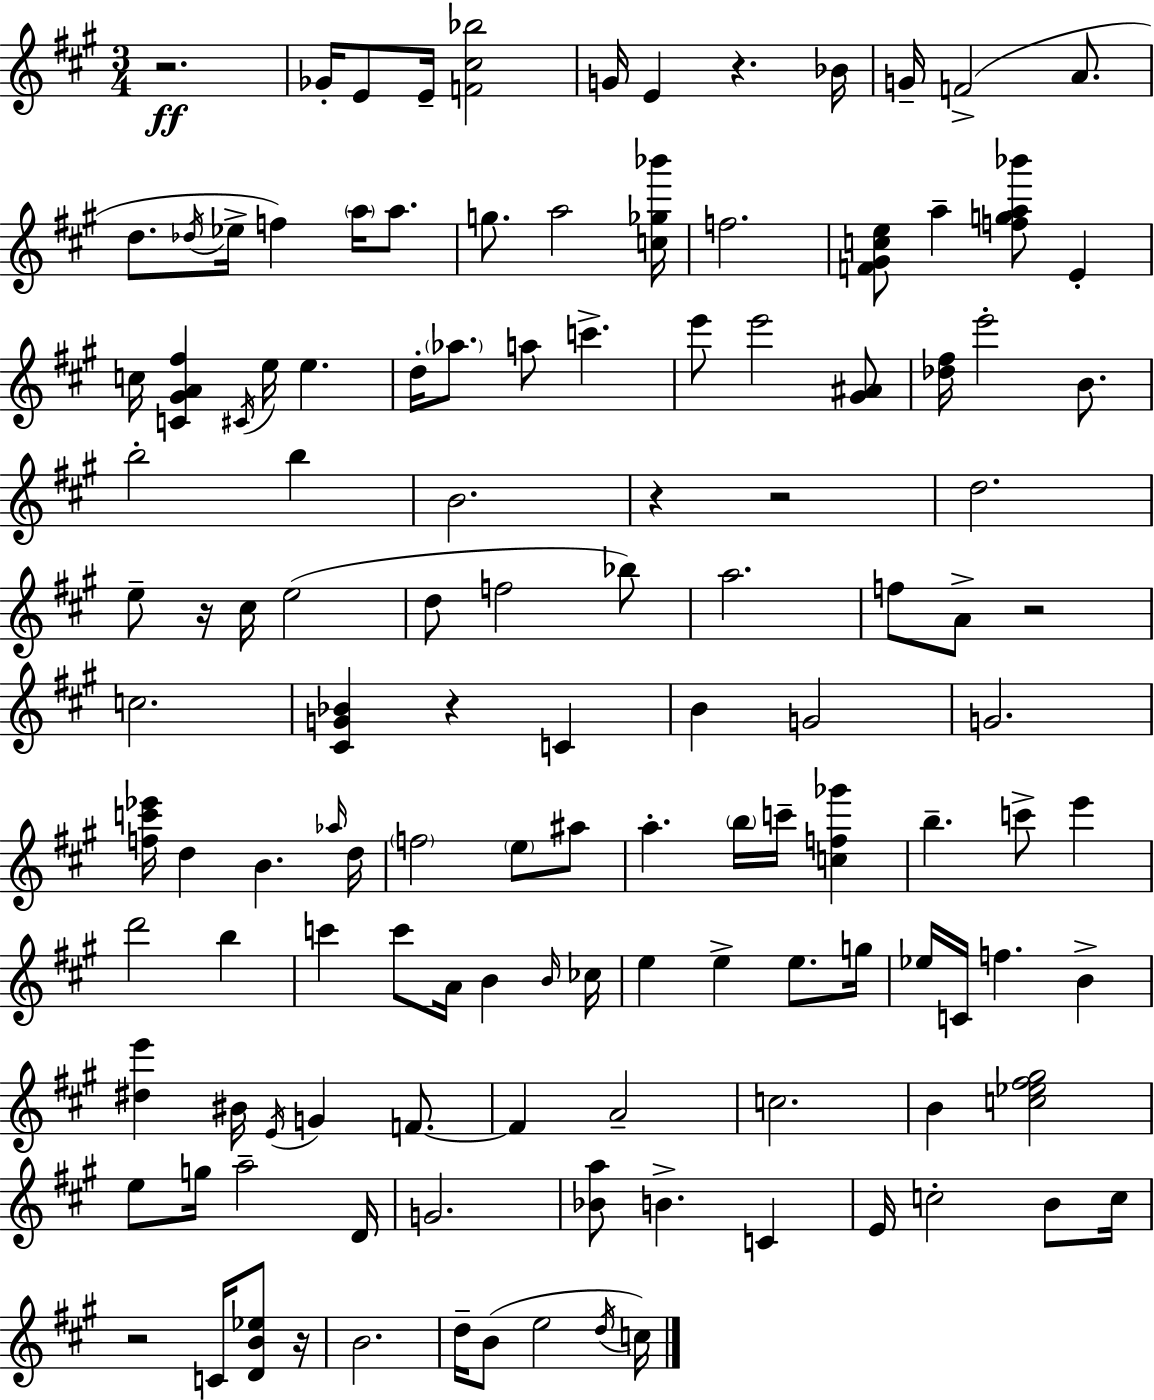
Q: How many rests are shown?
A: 9